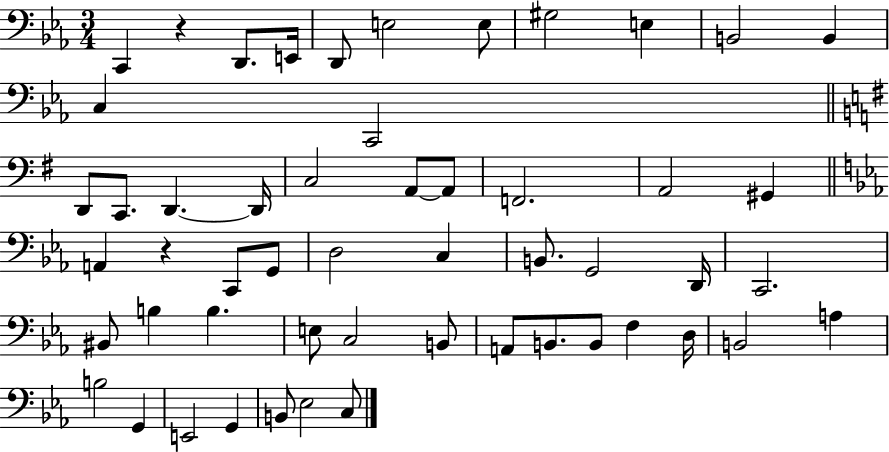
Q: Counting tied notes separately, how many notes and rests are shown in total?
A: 53